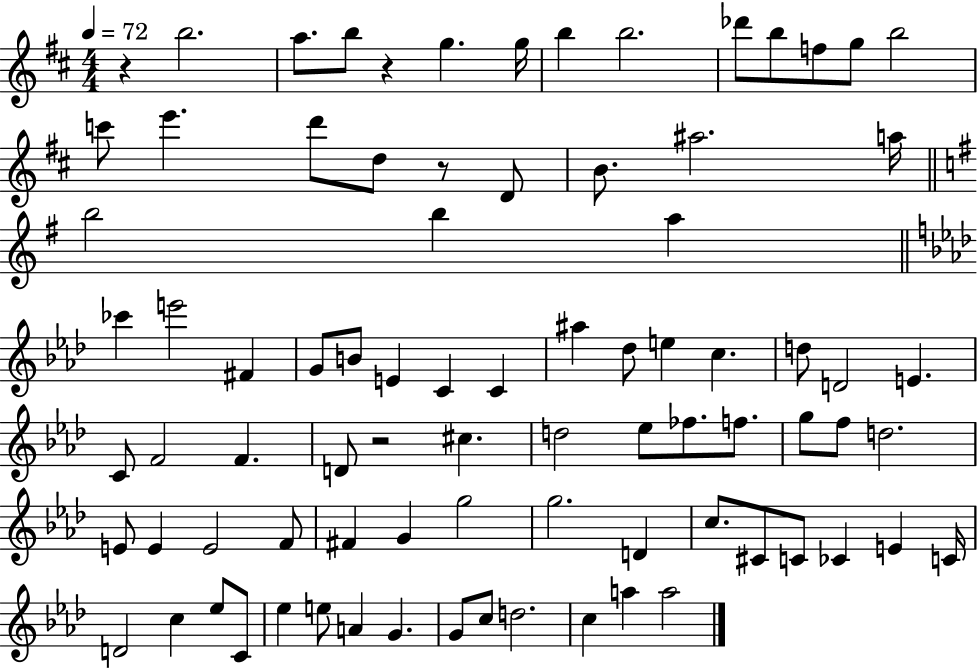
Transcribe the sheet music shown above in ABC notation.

X:1
T:
M:4/4
L:1/8
Q:1/4=72
K:D
z2 b6 | a3/2 b z2 g3 g/2 | b2 b6 | _d' b =f g b4 |
=c' e'3 d' d z D | B3/2 ^a6 =a/2 ||
K:Em
b4 b2 a2 ||
K:Ab
_c'2 =e'4 ^F2 | G =B =E2 C2 C2 | ^a2 d =e2 c3 | =d =D4 =E3 |
C F4 F3 | =D z4 ^c3 | =d4 e _f3/2 =f3/2 | g f =d6 |
=E =E2 =E4 F | ^F2 G2 g4 | g6 =D2 | c3/2 ^C =C _C2 =E2 =C/2 |
=D4 c2 e C | e2 =e =A2 G3 | G c =d6 | c2 =a2 =a4 |]